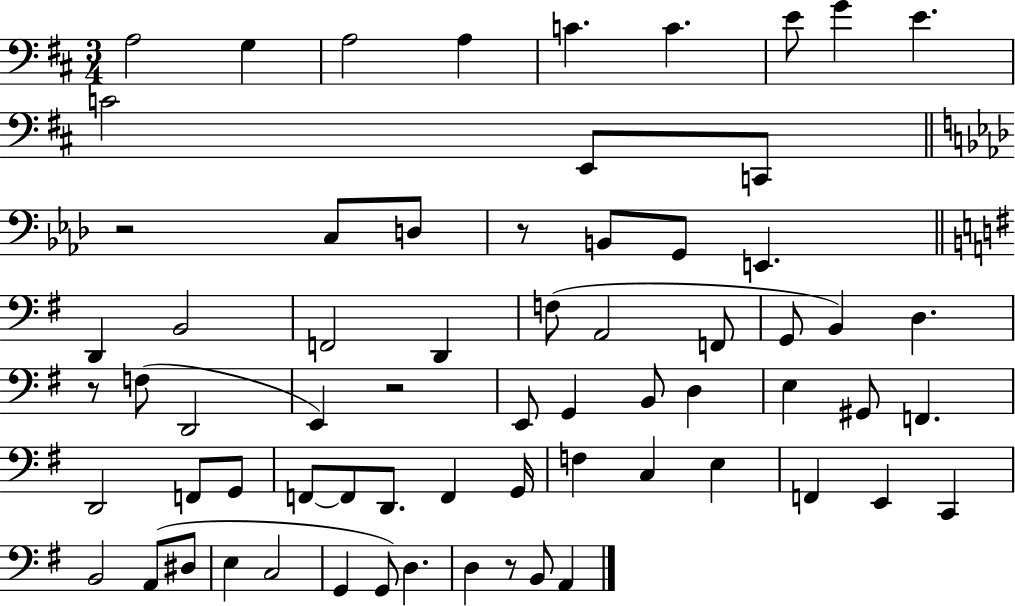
{
  \clef bass
  \numericTimeSignature
  \time 3/4
  \key d \major
  a2 g4 | a2 a4 | c'4. c'4. | e'8 g'4 e'4. | \break c'2 e,8 c,8 | \bar "||" \break \key aes \major r2 c8 d8 | r8 b,8 g,8 e,4. | \bar "||" \break \key e \minor d,4 b,2 | f,2 d,4 | f8( a,2 f,8 | g,8 b,4) d4. | \break r8 f8( d,2 | e,4) r2 | e,8 g,4 b,8 d4 | e4 gis,8 f,4. | \break d,2 f,8 g,8 | f,8~ f,8 d,8. f,4 g,16 | f4 c4 e4 | f,4 e,4 c,4 | \break b,2 a,8( dis8 | e4 c2 | g,4 g,8) d4. | d4 r8 b,8 a,4 | \break \bar "|."
}